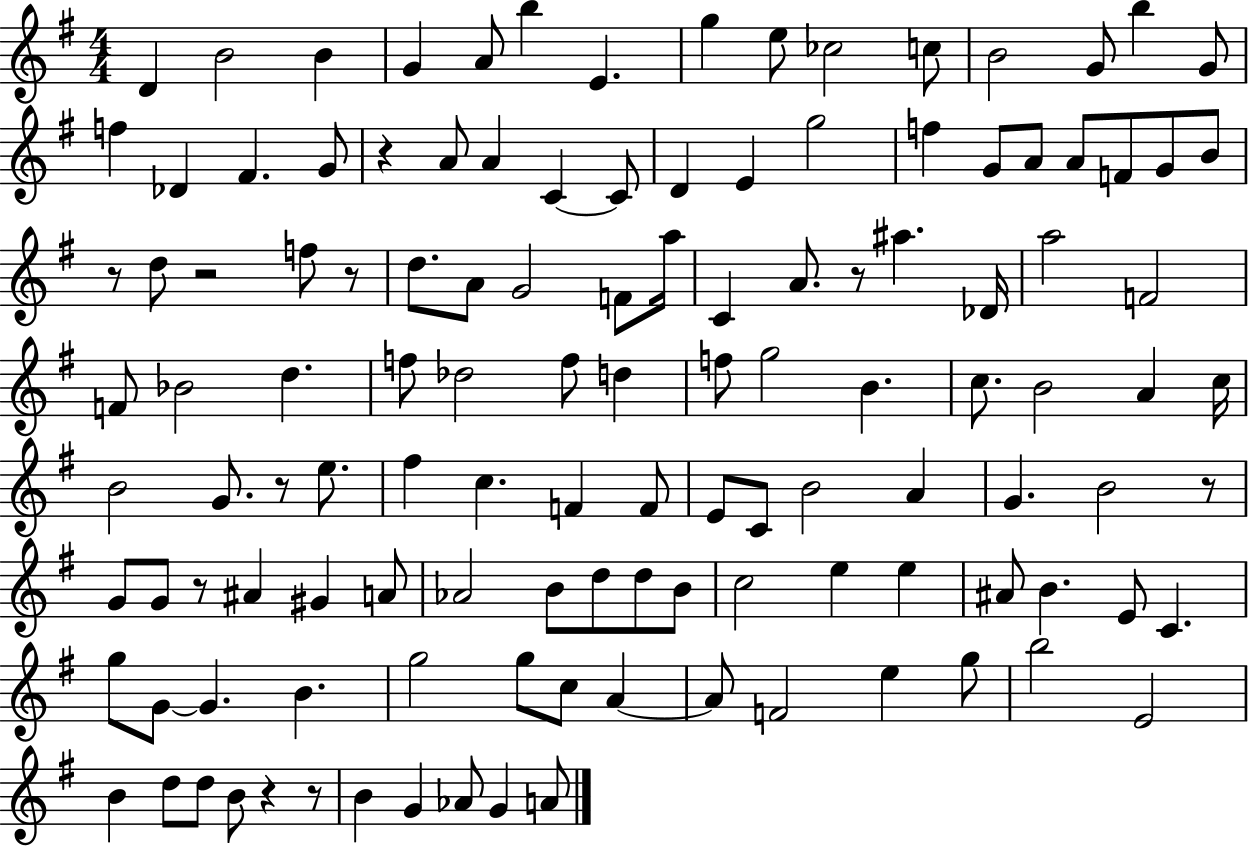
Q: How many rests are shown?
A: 10